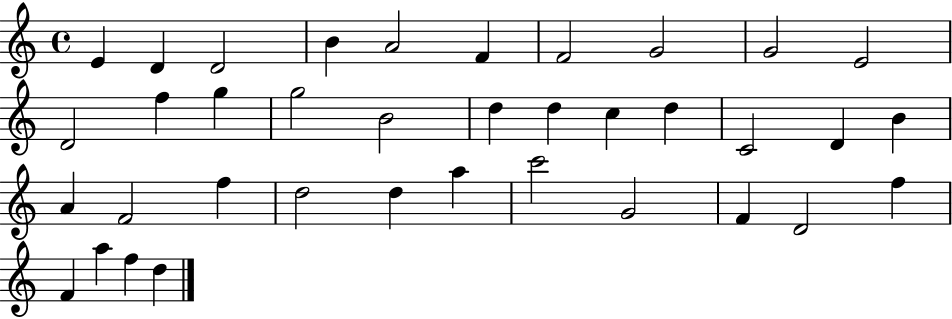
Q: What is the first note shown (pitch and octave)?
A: E4